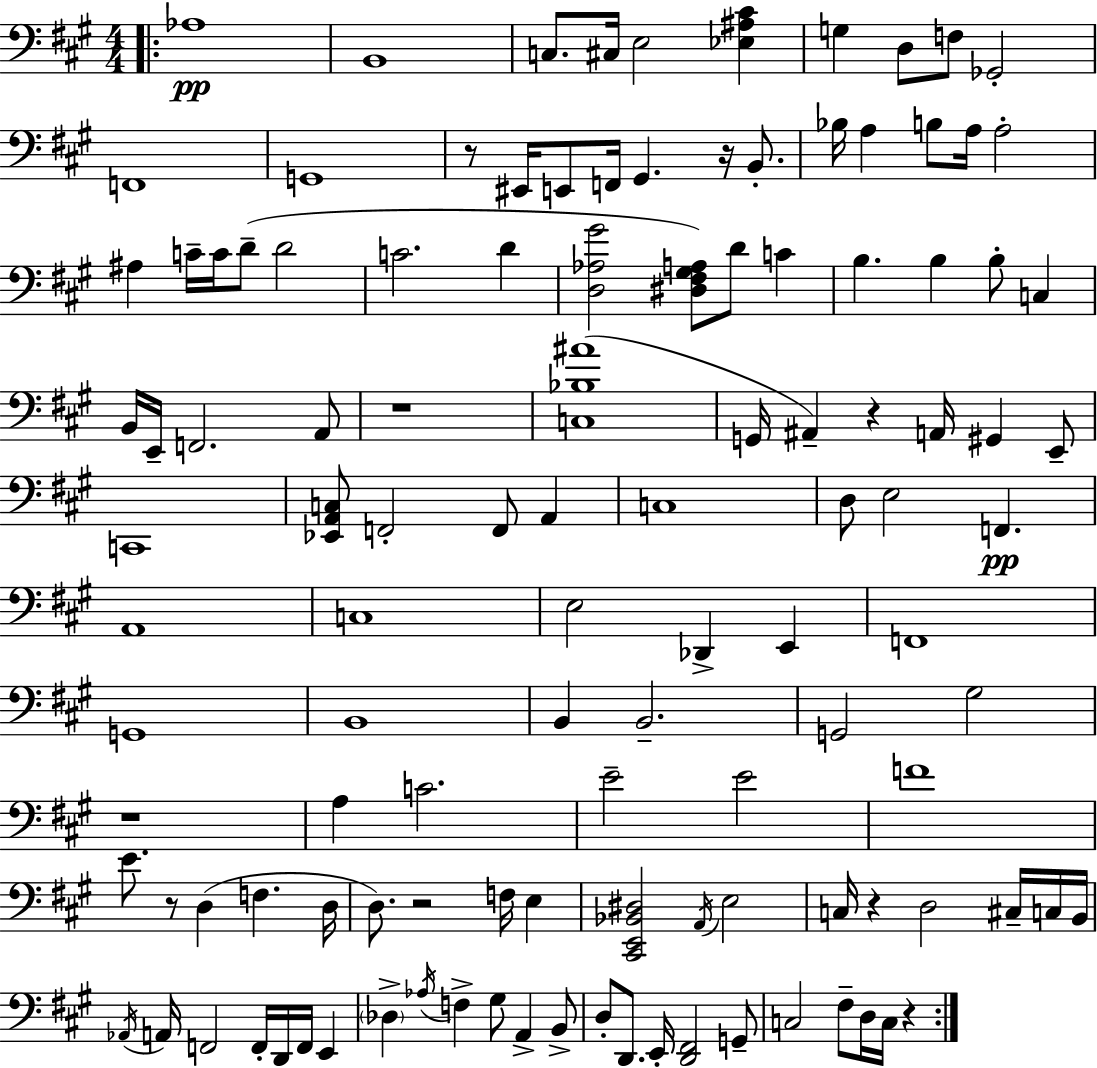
{
  \clef bass
  \numericTimeSignature
  \time 4/4
  \key a \major
  \repeat volta 2 { \bar ".|:" aes1\pp | b,1 | c8. cis16 e2 <ees ais cis'>4 | g4 d8 f8 ges,2-. | \break f,1 | g,1 | r8 eis,16 e,8 f,16 gis,4. r16 b,8.-. | bes16 a4 b8 a16 a2-. | \break ais4 c'16-- c'16 d'8--( d'2 | c'2. d'4 | <d aes gis'>2 <dis fis gis a>8) d'8 c'4 | b4. b4 b8-. c4 | \break b,16 e,16-- f,2. a,8 | r1 | <c bes ais'>1( | g,16 ais,4--) r4 a,16 gis,4 e,8-- | \break c,1 | <ees, a, c>8 f,2-. f,8 a,4 | c1 | d8 e2 f,4.\pp | \break a,1 | c1 | e2 des,4-> e,4 | f,1 | \break g,1 | b,1 | b,4 b,2.-- | g,2 gis2 | \break r1 | a4 c'2. | e'2-- e'2 | f'1 | \break e'8. r8 d4( f4. d16 | d8.) r2 f16 e4 | <cis, e, bes, dis>2 \acciaccatura { a,16 } e2 | c16 r4 d2 cis16-- c16 b,16 | \break \acciaccatura { aes,16 } a,16 f,2 f,16-. d,16 f,16 e,4 | \parenthesize des4-> \acciaccatura { aes16 } f4-> gis8 a,4-> b,8-> | d8-. d,8. e,16-. <d, fis,>2 g,8-- | c2 fis8-- d16 c16 r4 | \break }
}